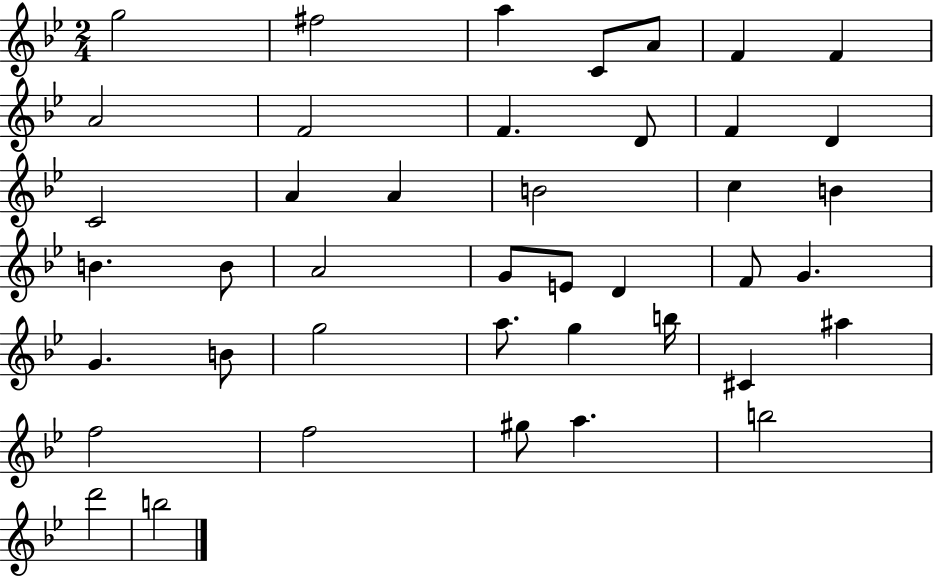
X:1
T:
M:2/4
L:1/8
K:Bb
g4 | ^f4 | a2 C A | F2 F2 |
A4 | F4 | F3 D | F2 D2 |
C4 | A2 A2 | =B4 | c2 =B2 |
=B3 =B | A4 | G =E D2 | F G3 |
G3 =B | g4 | a3/2 g2 =b/2 | ^C2 ^a2 |
f4 | f4 | ^g a3 | =b4 |
d'4 | =b4 |]